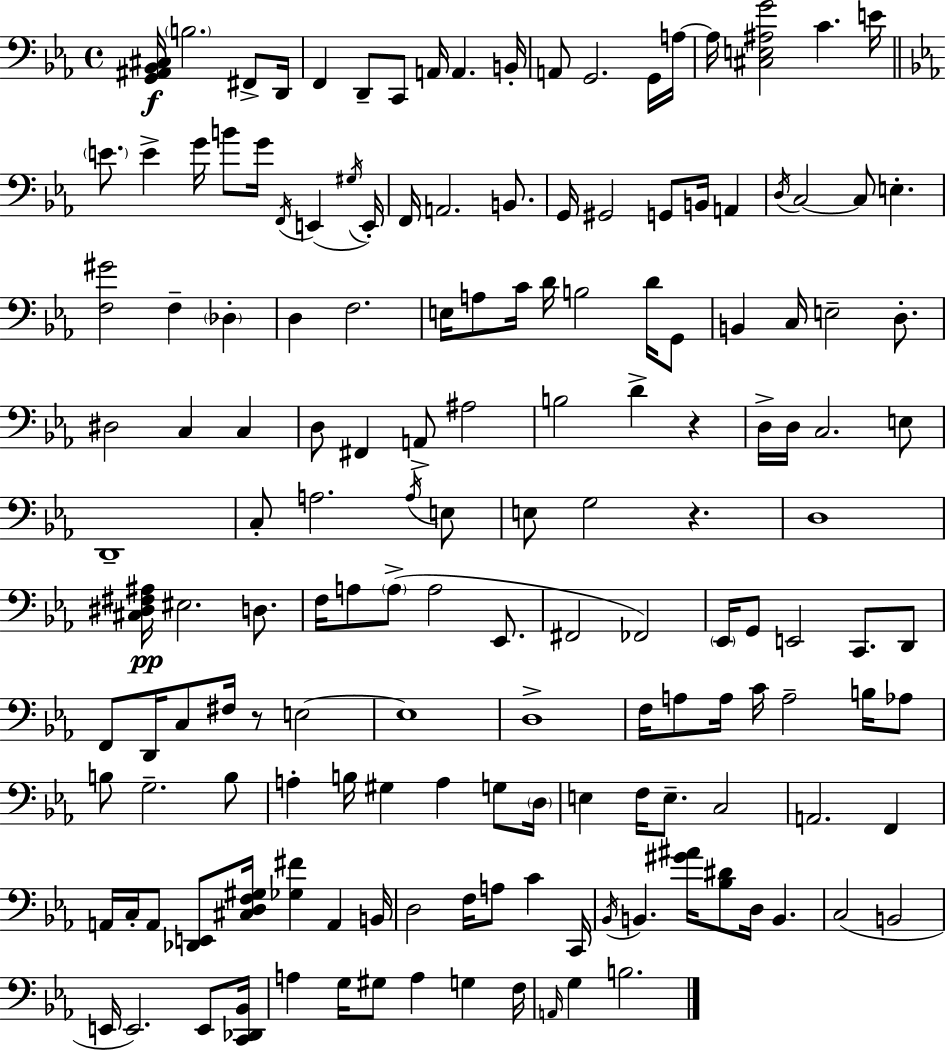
{
  \clef bass
  \time 4/4
  \defaultTimeSignature
  \key ees \major
  <g, ais, bes, cis>16\f \parenthesize b2. fis,8-> d,16 | f,4 d,8-- c,8 a,16 a,4. b,16-. | a,8 g,2. g,16 a16~ | a16 <cis e ais g'>2 c'4. e'16 | \break \bar "||" \break \key ees \major \parenthesize e'8. e'4-> g'16 b'8 g'16 \acciaccatura { f,16 }( e,4 \acciaccatura { gis16 } e,16-.) | f,16 a,2. b,8. | g,16 gis,2 g,8 b,16 a,4 | \acciaccatura { d16 } c2~ c8 e4.-. | \break <f gis'>2 f4-- \parenthesize des4-. | d4 f2. | e16 a8 c'16 d'16 b2 d'16 g,8 | b,4 c16 e2-- d8.-. | \break dis2 c4 c4 | d8 fis,4 a,8-> ais2 | b2 d'4-> r4 | d16-> d16 c2. e8 | \break d,1-- | c8-. a2. \acciaccatura { a16 } e8 | e8 g2 r4. | d1 | \break <cis dis fis ais>16\pp eis2. d8. | f16 a8 \parenthesize a8->( a2 ees,8. | fis,2 fes,2) | \parenthesize ees,16 g,8 e,2 c,8. d,8 | \break f,8 d,16 c8 fis16 r8 e2~ | e1 | d1-> | f16 a8 a16 c'16 a2-- b16 aes8 | \break b8 g2.-- b8 | a4-. b16 gis4 a4 g8 \parenthesize d16 | e4 f16 e8.-- c2 | a,2. f,4 | \break a,16 c16-. a,8 <des, e,>8 <cis d f gis>16 <ges fis'>4 a,4 b,16 | d2 f16 a8 c'4 c,16 | \acciaccatura { bes,16 } b,4. <gis' ais'>16 <bes dis'>8 d16 b,4. | c2( b,2 | \break e,16 e,2.) e,8 <c, des, bes,>16 | a4 g16 gis8 a4 g4 f16 | \grace { a,16 } g4 b2. | \bar "|."
}